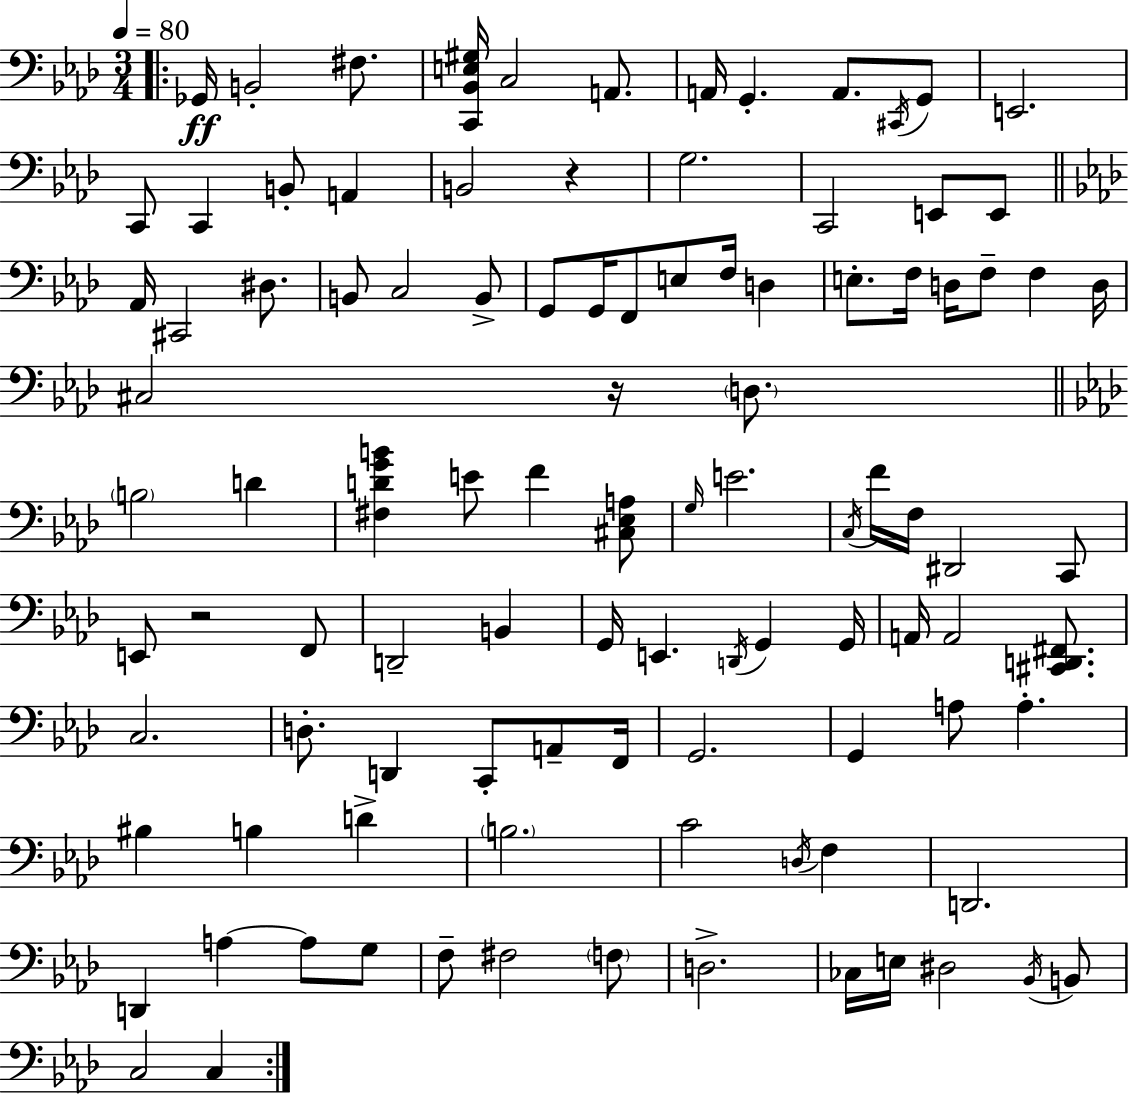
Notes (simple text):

Gb2/s B2/h F#3/e. [C2,Bb2,E3,G#3]/s C3/h A2/e. A2/s G2/q. A2/e. {C#2/s} G2/e E2/h. C2/e C2/q B2/e A2/q B2/h R/q G3/h. C2/h E2/e E2/e Ab2/s C#2/h D#3/e. B2/e C3/h B2/e G2/e G2/s F2/e E3/e F3/s D3/q E3/e. F3/s D3/s F3/e F3/q D3/s C#3/h R/s D3/e. B3/h D4/q [F#3,D4,G4,B4]/q E4/e F4/q [C#3,Eb3,A3]/e {G3/s} E4/h. {C3/s} F4/s F3/s D#2/h C2/e E2/e R/h F2/e D2/h B2/q G2/s E2/q. {D2/s} G2/q G2/s A2/s A2/h [C#2,D2,F#2]/e. C3/h. D3/e. D2/q C2/e A2/e F2/s G2/h. G2/q A3/e A3/q. B#3/q B3/q D4/q B3/h. C4/h {D3/s} F3/q D2/h. D2/q A3/q A3/e G3/e F3/e F#3/h F3/e D3/h. Cb3/s E3/s D#3/h {Bb2/s} B2/e C3/h C3/q